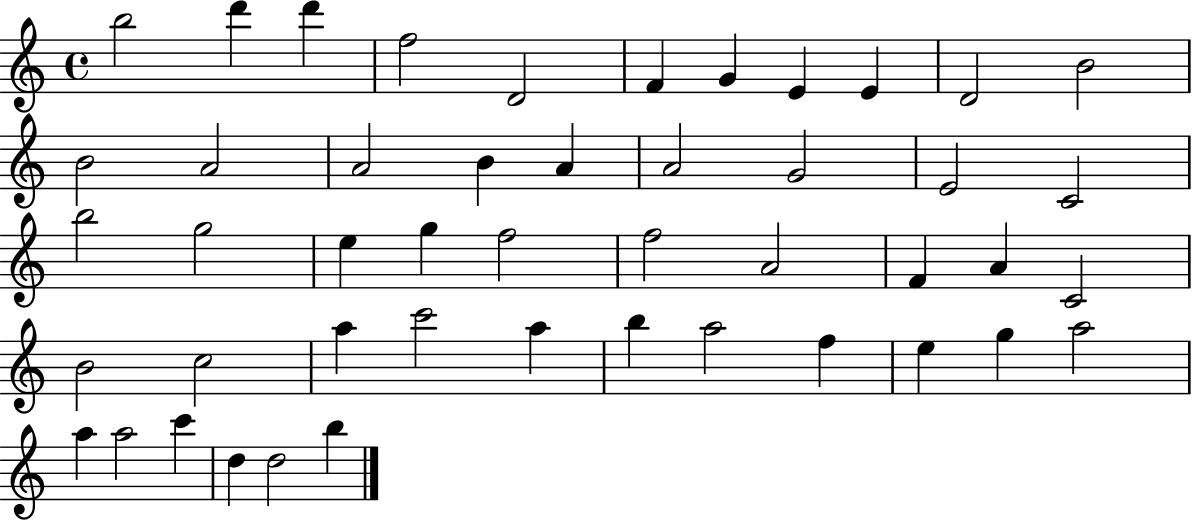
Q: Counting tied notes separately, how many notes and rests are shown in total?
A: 47